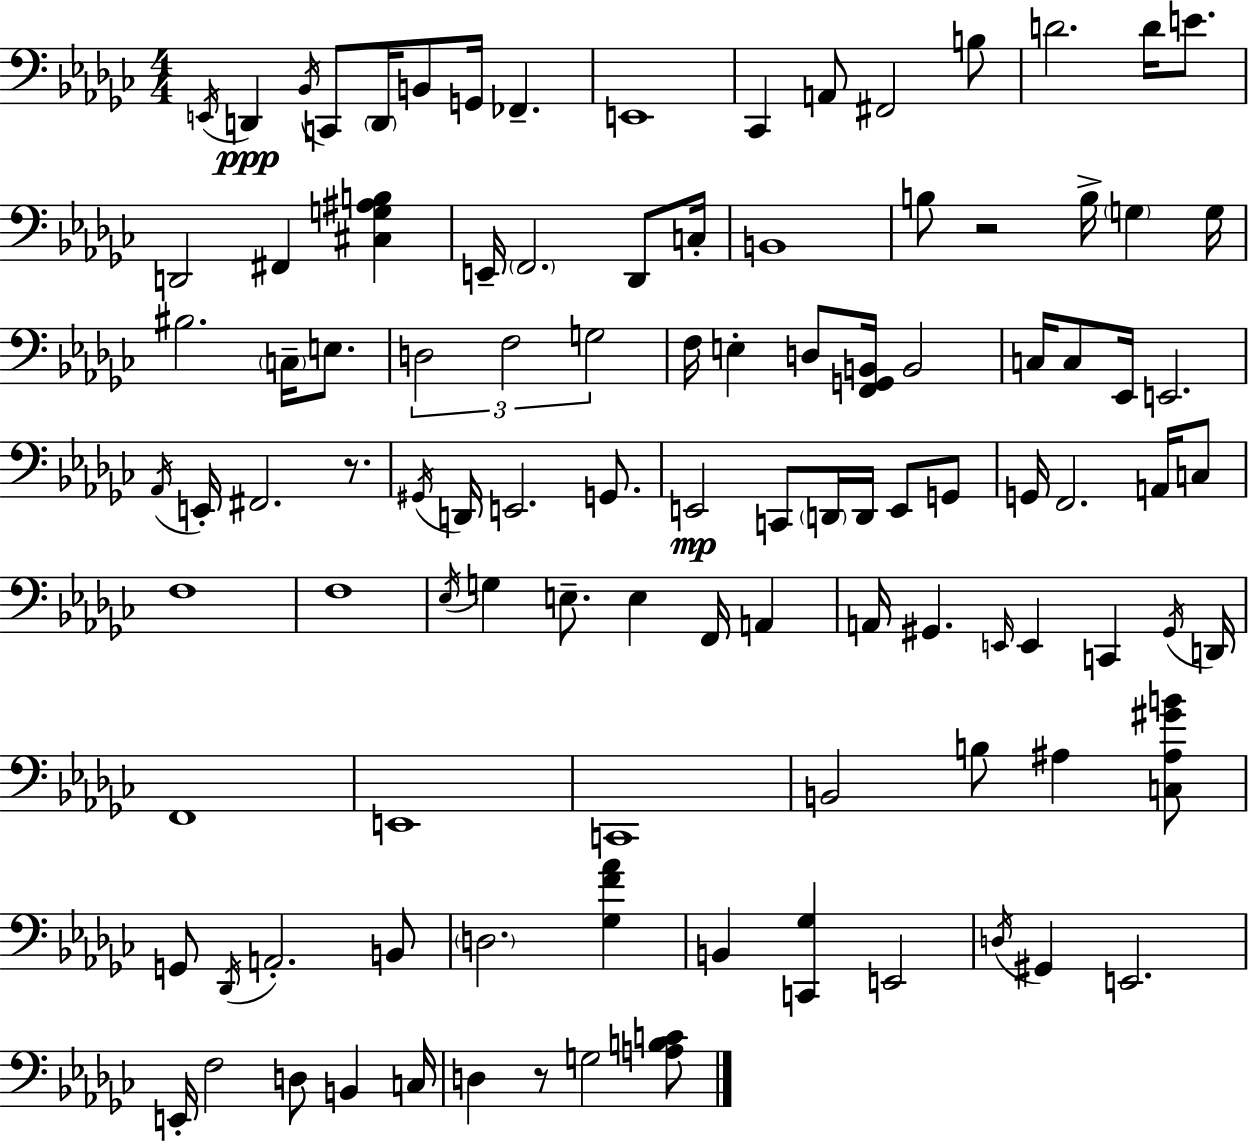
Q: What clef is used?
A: bass